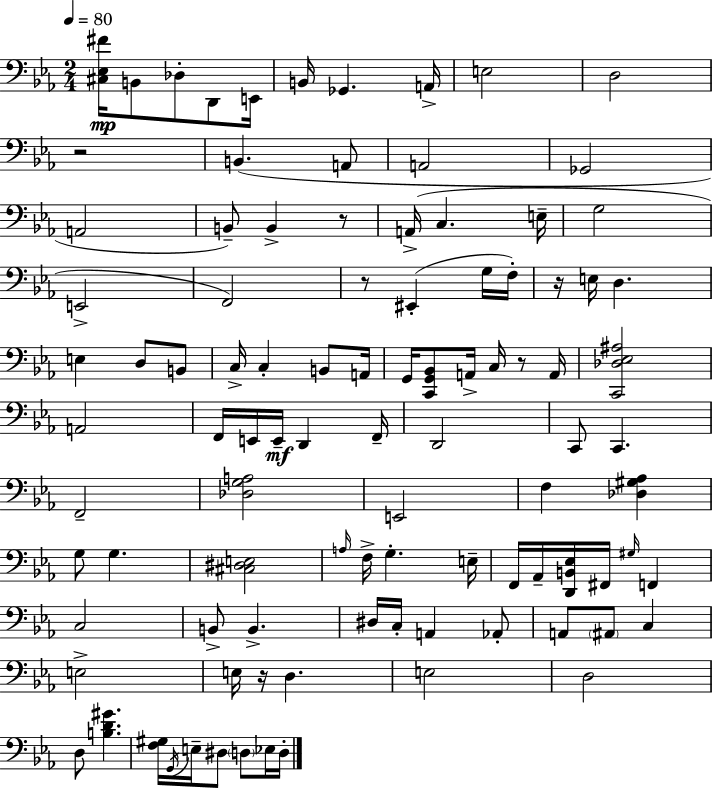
[C#3,Eb3,F#4]/s B2/e Db3/e D2/e E2/s B2/s Gb2/q. A2/s E3/h D3/h R/h B2/q. A2/e A2/h Gb2/h A2/h B2/e B2/q R/e A2/s C3/q. E3/s G3/h E2/h F2/h R/e E#2/q G3/s F3/s R/s E3/s D3/q. E3/q D3/e B2/e C3/s C3/q B2/e A2/s G2/s [C2,G2,Bb2]/e A2/s C3/s R/e A2/s [C2,Db3,Eb3,A#3]/h A2/h F2/s E2/s E2/s D2/q F2/s D2/h C2/e C2/q. F2/h [Db3,G3,A3]/h E2/h F3/q [Db3,G#3,Ab3]/q G3/e G3/q. [C#3,D#3,E3]/h {A3/s} F3/s G3/q. E3/s F2/s Ab2/s [D2,B2,Eb3]/s F#2/s {G#3/s} F2/q C3/h B2/e B2/q. D#3/s C3/s A2/q Ab2/e A2/e A#2/e C3/q E3/h E3/s R/s D3/q. E3/h D3/h D3/e [B3,D4,G#4]/q. [F3,G#3]/s {G2/s} E3/s D#3/e D3/e Eb3/s D3/s